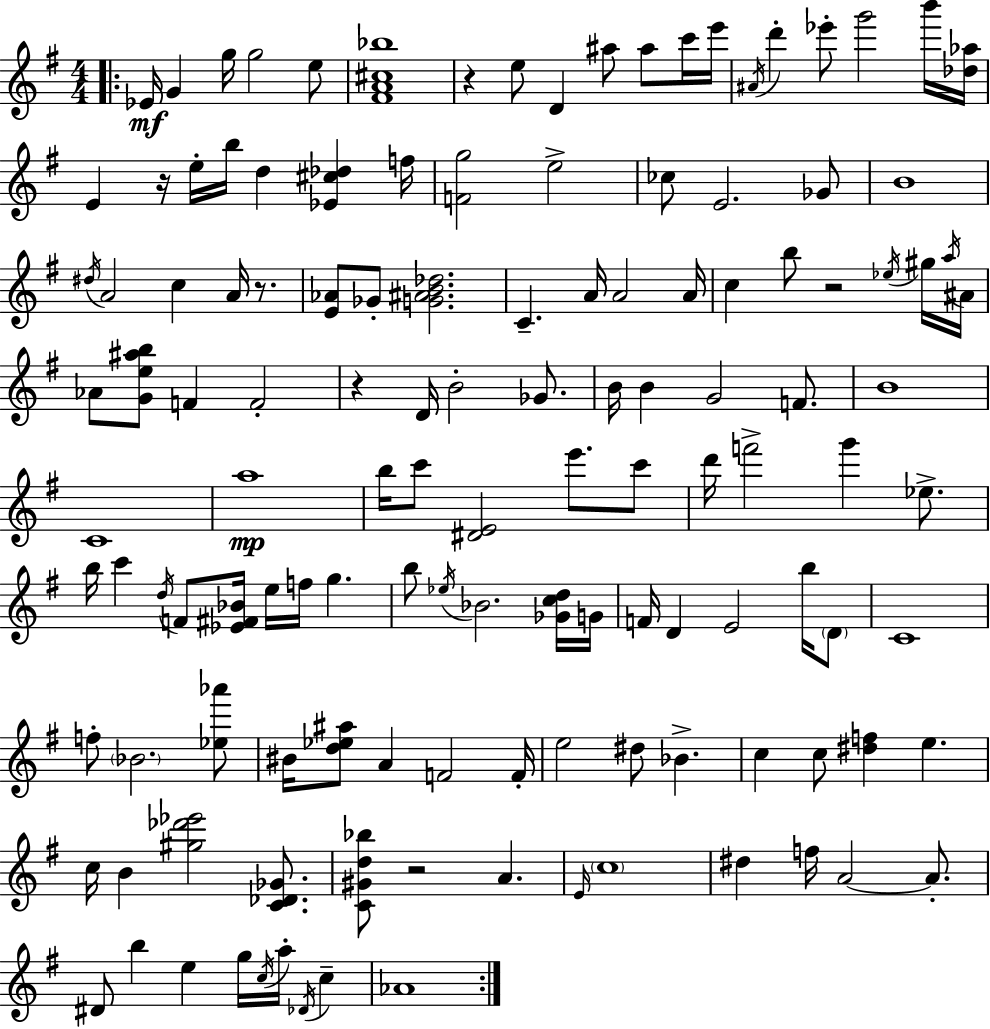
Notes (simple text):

Eb4/s G4/q G5/s G5/h E5/e [F#4,A4,C#5,Bb5]/w R/q E5/e D4/q A#5/e A#5/e C6/s E6/s {A#4/s} D6/q Eb6/e G6/h B6/s [Db5,Ab5]/s E4/q R/s E5/s B5/s D5/q [Eb4,C#5,Db5]/q F5/s [F4,G5]/h E5/h Cb5/e E4/h. Gb4/e B4/w {D#5/s} A4/h C5/q A4/s R/e. [E4,Ab4]/e Gb4/e [G4,A#4,B4,Db5]/h. C4/q. A4/s A4/h A4/s C5/q B5/e R/h {Eb5/s} G#5/s {A5/s} A#4/s Ab4/e [G4,E5,A#5,B5]/e F4/q F4/h R/q D4/s B4/h Gb4/e. B4/s B4/q G4/h F4/e. B4/w C4/w A5/w B5/s C6/e [D#4,E4]/h E6/e. C6/e D6/s F6/h G6/q Eb5/e. B5/s C6/q {D5/s} F4/e [Eb4,F#4,Bb4]/s E5/s F5/s G5/q. B5/e {Eb5/s} Bb4/h. [Gb4,C5,D5]/s G4/s F4/s D4/q E4/h B5/s D4/e C4/w F5/e Bb4/h. [Eb5,Ab6]/e B#4/s [D5,Eb5,A#5]/e A4/q F4/h F4/s E5/h D#5/e Bb4/q. C5/q C5/e [D#5,F5]/q E5/q. C5/s B4/q [G#5,Db6,Eb6]/h [C4,Db4,Gb4]/e. [C4,G#4,D5,Bb5]/e R/h A4/q. {E4/s} C5/w D#5/q F5/s A4/h A4/e. D#4/e B5/q E5/q G5/s {C5/s} A5/s {Db4/s} C5/q Ab4/w